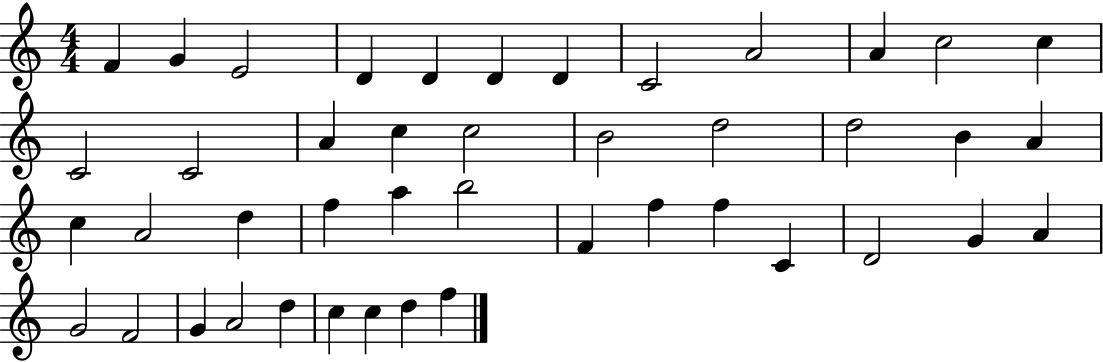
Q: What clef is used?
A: treble